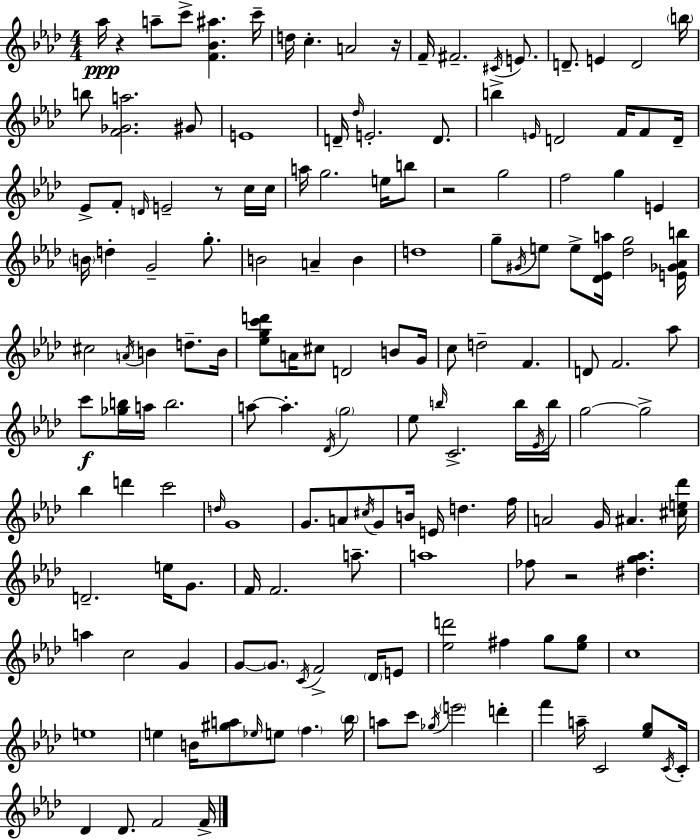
X:1
T:
M:4/4
L:1/8
K:Ab
!ppp!a/2 z2 !tenuto!=a !accent!c' [FB^a]3 !tenuto!c'/2 | =d/2 .c3 =A4 z/2 | !tenuto!F/2 !tenuto!^F6 {/^C/2} =E3/2 | !tenuto!=D3/2 =E2 =D4 =b/2 |
=b [F_G=a]6 ^G | =E8 | !tenuto!=D/2 {_d/2} .=E6 =D3/2 | !accent!=b2 {=E/2} =D4 F/2 F !tenuto!=D/2 |
!accent!E .F {=D/2} !tenuto!=E4 z c/2 c/2 | =a/2 g6 =e/2 =b | z4 g4 | f4 g2 =E2 |
=B/2 .=d2 !tenuto!G4 .g3/2 | =B4 !tenuto!=A2 =B2 | =d8 | !tenuto!g {/^G/2} =e !accent!=e [D_E=a]/2 [d=g]4 [=E_G_A=b]/2 |
^c4 {/=A/2} =B2 !tenuto!=d3/2 =B/2 | [egc'=d'] =A/2 ^c =D4 =B G/2 | c !tenuto!=d4 F3 | =D F6 a |
!f!c' [_g=b]/2 =a/2 =b6 | =a- .=a3 {/D/2} g4 | e {=b/2} !accent!C6 =b/2 {/E/2} =b/2 | g4- !accent!g4 |
b2 =d'2 c'4 | {=d/2} G8 | G3/2 =A {/^c/2} G =B/2 =E/2 =d3 f/2 | =A4 G/2 ^A3 [^c=ed']/2 |
!tenuto!=D6 =e/2 G3/2 | F/2 F6 !tenuto!=a3/2 | =a8 | _f z4 [^dga]3 |
=a2 c4 G2 | G- G3/2 {/C/2} !accent!F4 D/2 =E | [e=d']4 ^f2 g [eg] | c8 |
=e8 | =e2 =B/2 [^g=a] {_e/2} =e f3 _b/2 | =a c' {/_g/2} =e'4 .=d'2 | f'2 !tenuto!=a/2 C4 [eg] {/C/2} .C/2 |
D2 D3/2 F4 !accent!F/2 |]